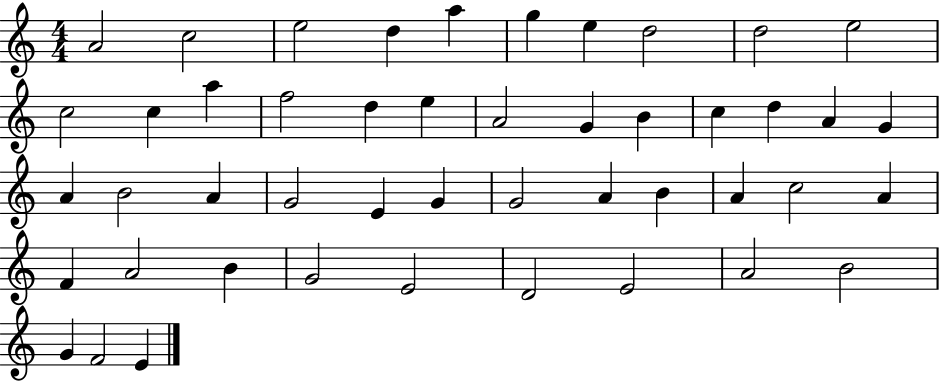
X:1
T:
M:4/4
L:1/8
K:C
A4 c4 | e4 d2 a2 | g2 e2 d4 | d4 e4 |
c4 c2 a2 | f4 d2 e2 | A4 G2 B2 | c2 d2 A2 G2 |
A2 B4 A2 | G4 E2 G2 | G4 A2 B2 | A2 c4 A2 |
F2 A4 B2 | G4 E4 | D4 E4 | A4 B4 |
G2 F4 E2 |]